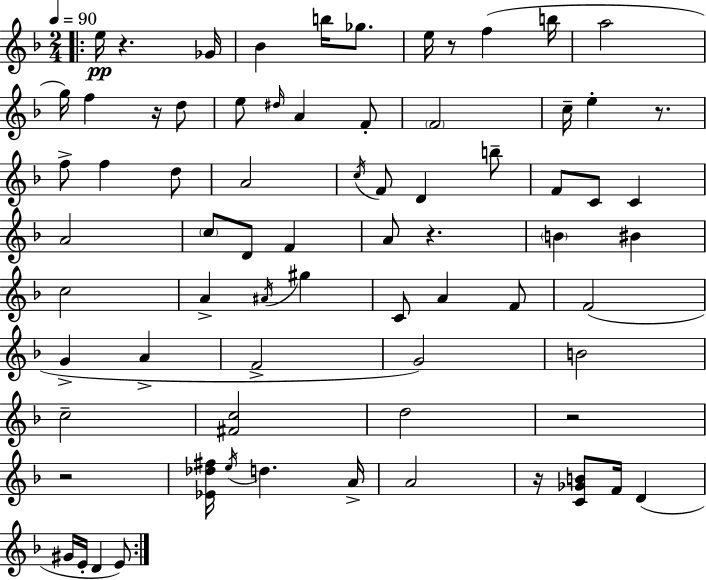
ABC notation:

X:1
T:
M:2/4
L:1/8
Q:1/4=90
K:F
|: !pp!e/2 z3 _G/2 | B2 =b/2 _g3/2 | e/2 z (f2 =b/2 | a4 |
g/2) f2 z/2 d | e {^d/2} A2 .F | F4 | !tenuto!c/2 .e2 z3/2 |
!accent!f f2 d | A4 | {/c/2} F D2 !tenuto!=b | F C C2 |
A4 | c D F2 | A z3 | =B2 ^B2 |
c4 | !accent!A2 {/^A/2} ^g2 | C A2 F | (F4 |
!accent!G2 !accent!A2 | !accent!F4 | G4) | =B4 |
!tenuto!c4 | [^Fc]4 | d4 | z4 |
z4 | [_E_d^f]/2 {/=e/2} =d3 !accent!A/2 | A4 | z/2 [C_G=B] F/2 (D2 |
^G/2 .E/2 D2 E) :|